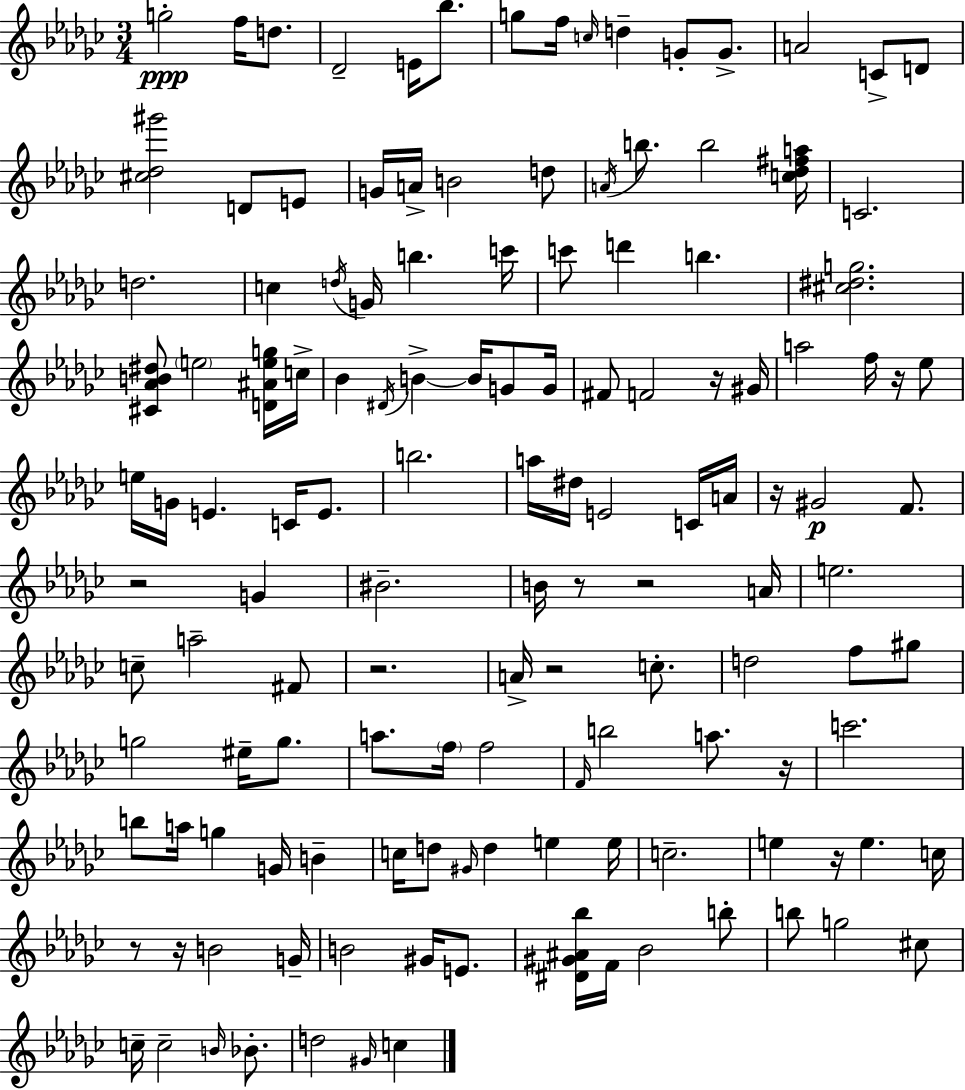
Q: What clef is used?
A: treble